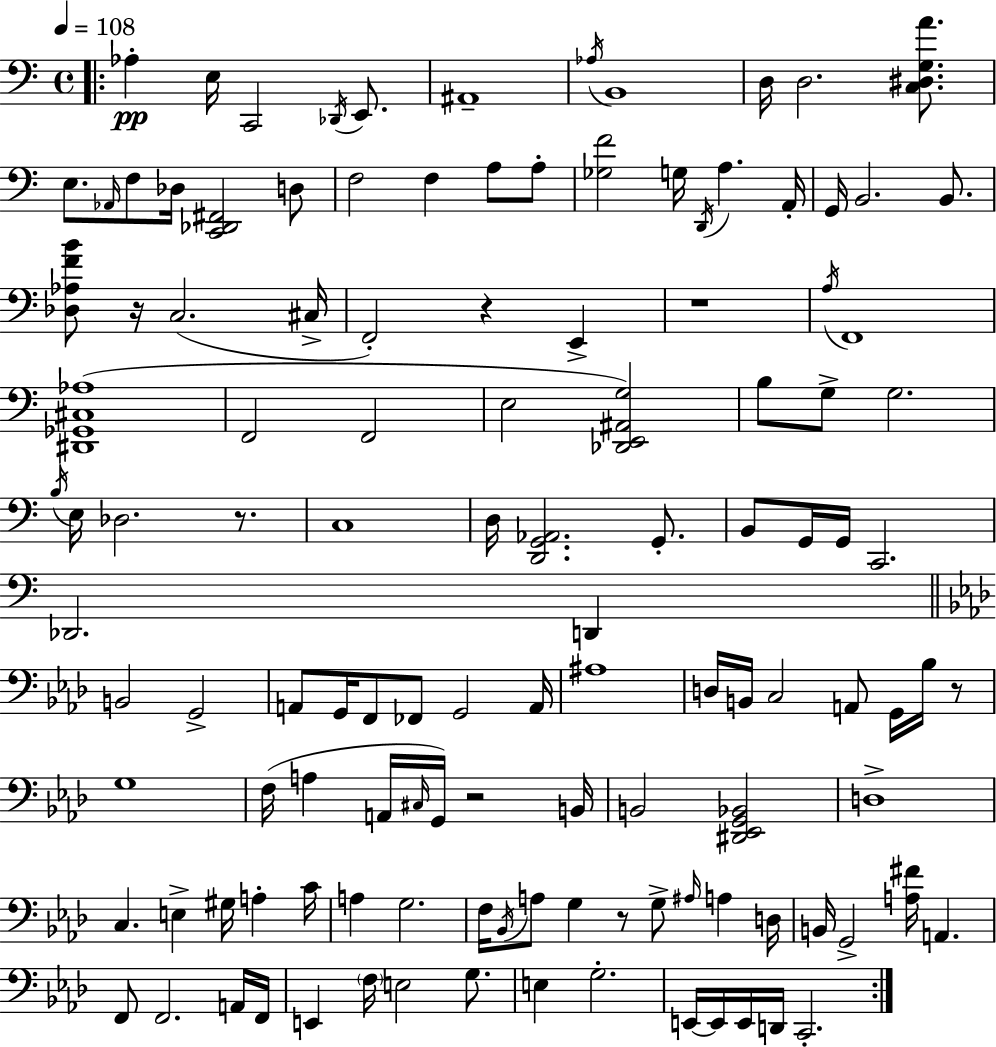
{
  \clef bass
  \time 4/4
  \defaultTimeSignature
  \key c \major
  \tempo 4 = 108
  \repeat volta 2 { \bar ".|:" aes4-.\pp e16 c,2 \acciaccatura { des,16 } e,8. | ais,1-- | \acciaccatura { aes16 } b,1 | d16 d2. <c dis g a'>8. | \break e8. \grace { aes,16 } f8 des16 <c, des, fis,>2 d8 | f2 f4 a8 a8-. | <ges f'>2 g16 \acciaccatura { d,16 } a4. a,16-. | g,16 b,2. b,8. | \break <des aes f' b'>8 r16 c2.( cis16-> | f,2-.) r4 e,4-> | r1 | \acciaccatura { a16 } f,1 | \break <dis, ges, cis aes>1( | f,2 f,2 | e2 <des, e, ais, g>2) | b8 g8-> g2. | \break \acciaccatura { b16 } e16 des2. r8. | c1 | d16 <d, g, aes,>2. g,8.-. | b,8 g,16 g,16 c,2. | \break des,2. d,4 | \bar "||" \break \key aes \major b,2 g,2-> | a,8 g,16 f,8 fes,8 g,2 a,16 | ais1 | d16 b,16 c2 a,8 g,16 bes16 r8 | \break g1 | f16( a4 a,16 \grace { cis16 } g,16) r2 b,16 | b,2 <dis, ees, g, bes,>2 | d1-> | \break c4. e4-> gis16 a4-. c'16 | a4 g2. | f16 \acciaccatura { bes,16 } a8 g4 r8 g8-> \grace { ais16 } a4 d16 | b,16 g,2-> <a fis'>16 a,4. | \break f,8 f,2. a,16 f,16 | e,4 \parenthesize f16 e2 g8. | e4 g2.-. | e,16~ e,16 e,16 d,16 c,2.-. | \break }
}